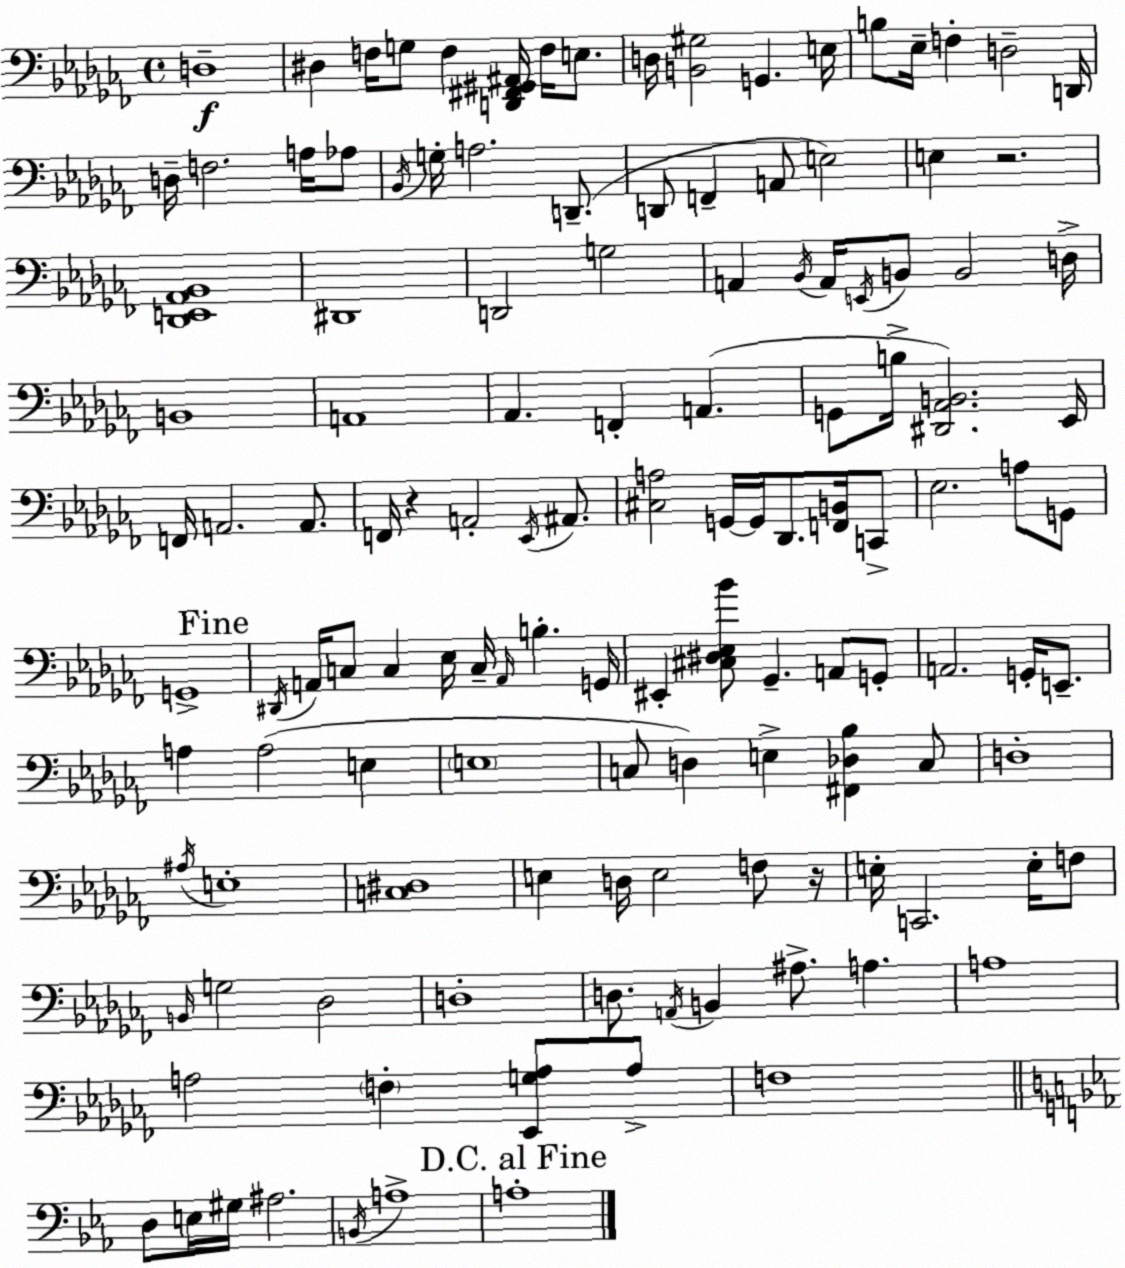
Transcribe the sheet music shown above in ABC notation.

X:1
T:
M:C
L:1/8
K:Abm clef=bass
!f!!tenuto!=D,8 | ^D,2 =F,/2 =G, =F,2 [=D,,^F,,^G,,^A,,]/2 =F,/2 =E,3/2 | =D,/2 [=B,,^G,]4 =G,,3 =E,/2 | =B, !tenuto!E,/2 .=F,2 !tenuto!=D,4 =D,,/2 |
!tenuto!=D,/2 =F,6 =A,/2 _A, | {/B,,/2} .=G,/2 =A,6 (!tenuto!=D,,3/2 | =D,, !tenuto!=F,,2 =A,, =E,4) | =E,2 z6 |
[D,,=E,,A,,B,,]8 | ^D,,8 | =D,,4 =G,4 | =A,,2 {/B,,/2} =A,,/2 {/=E,,/2} =B,, =B,,4 !accent!=D,/2 |
=B,,8 | =A,,8 | A,,3 .=F,,2 (=A,,3 | =G,, !accent!=B,/2 [^D,,A,,=B,,]6) E,,/2 |
=F,,/2 =A,,6 =A,,3/2 | =F,,/2 z2 .=A,,4 {/E,,/2} ^A,,3/2 | [^C,=A,]4 =G,,/2- =G,,/2 D,,3/2 [=F,,=B,,]/2 !accent!=C,, | E,6 =A, =G,, |
!accent!=G,,8 "^Fine"| {/^D,,/2} =A,,/2 =C, =C,2 E,/2 !tenuto!=C,/2 {=A,,/2} .=B,3 =G,,/2 | .^E,,2 [^C,^D,_E,B] !tenuto!G,,3 =A,, .=G,, | =A,,6 .=G,,/2 !tenuto!=E,,3/2 |
=A,2 (=A,4 =E,2 | =E,8 | =C, =D,2) !accent!=E,2 [^F,,_D,B,]2 =C, | .=D,8 |
{/^A,/2} .=E,8 | [=C,^D,]8 | =E,2 =D,/2 =E,4 =F, z/2 | .=E,/2 =C,,6 .=E,/2 =F, |
{=B,,/2} =G,4 D,4 | .=D,8 | =D,3/2 {/=A,,/2} =B,,2 !accent!^A,3/2 =A,3 | =A,8 |
=A,4 .=F,2 [E,,=G,=A,] !accent!=A, | =F,8 ||
K:Eb clef=bass
D, =E,/2 ^G,/2 ^A,6 | {/=B,,/2} !accent!=A,8 | .=A,8 "^D.C. al Fine"|]